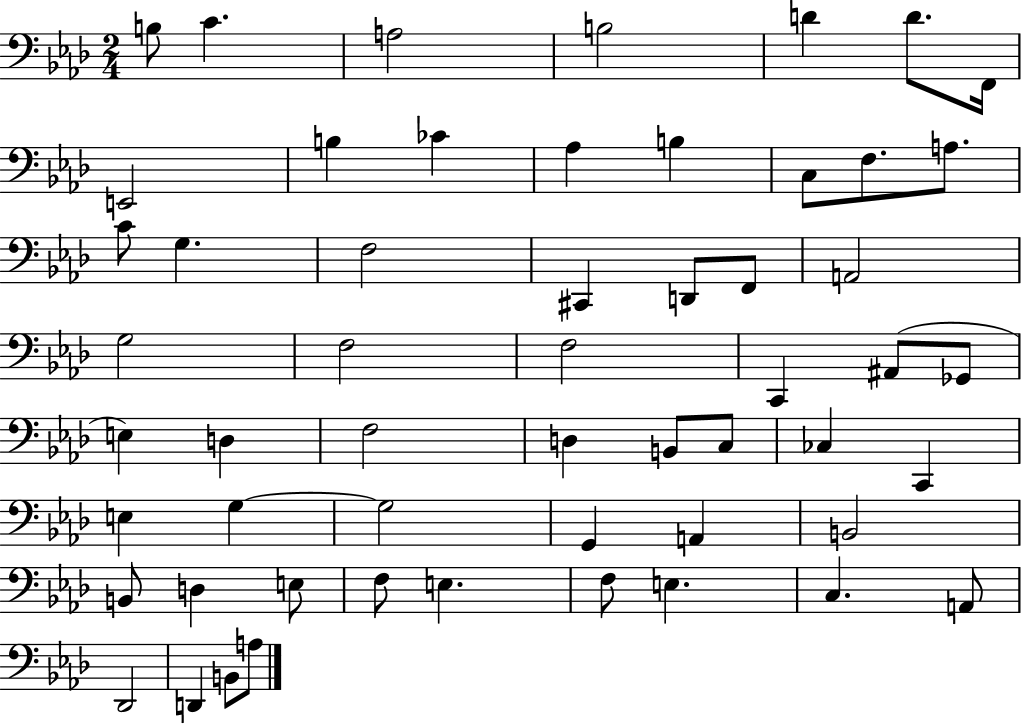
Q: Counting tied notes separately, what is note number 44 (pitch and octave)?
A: D3